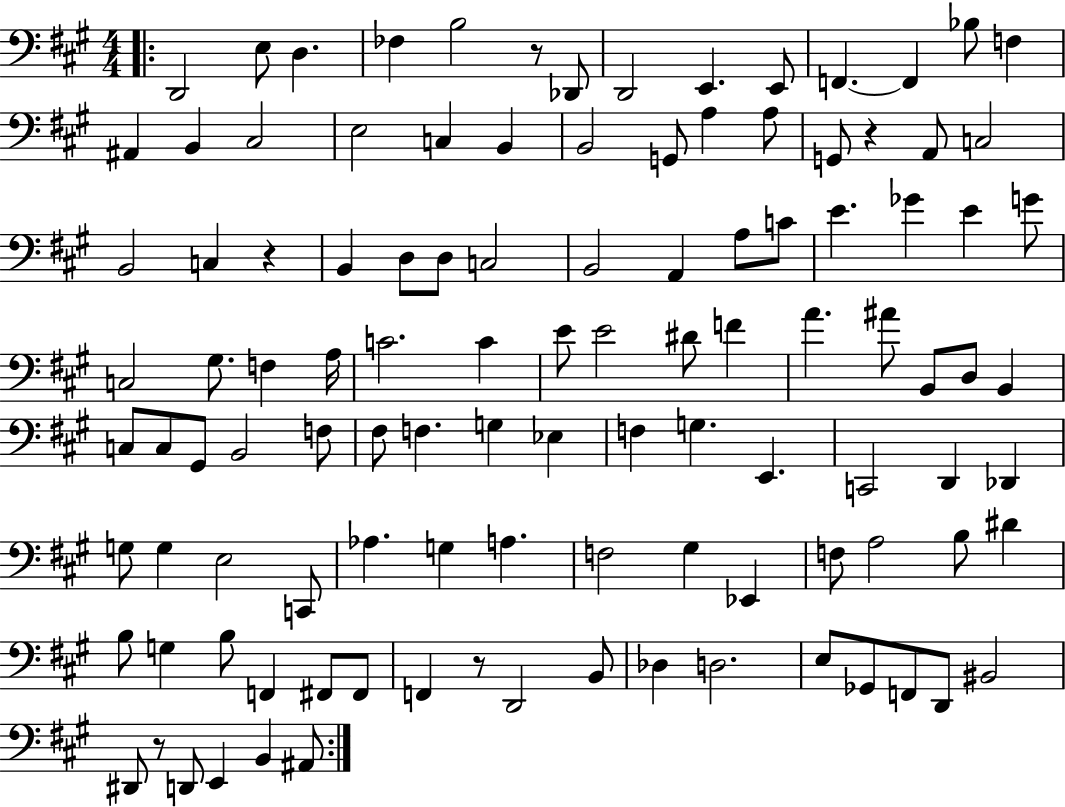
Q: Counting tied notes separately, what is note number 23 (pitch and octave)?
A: A3